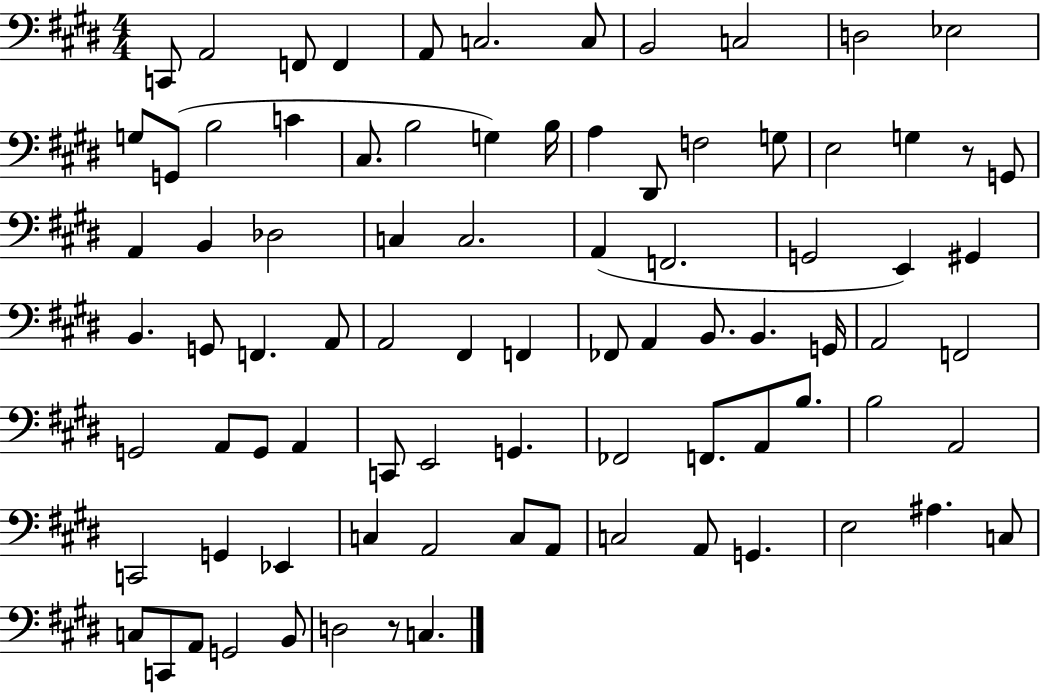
C2/e A2/h F2/e F2/q A2/e C3/h. C3/e B2/h C3/h D3/h Eb3/h G3/e G2/e B3/h C4/q C#3/e. B3/h G3/q B3/s A3/q D#2/e F3/h G3/e E3/h G3/q R/e G2/e A2/q B2/q Db3/h C3/q C3/h. A2/q F2/h. G2/h E2/q G#2/q B2/q. G2/e F2/q. A2/e A2/h F#2/q F2/q Fb2/e A2/q B2/e. B2/q. G2/s A2/h F2/h G2/h A2/e G2/e A2/q C2/e E2/h G2/q. Fb2/h F2/e. A2/e B3/e. B3/h A2/h C2/h G2/q Eb2/q C3/q A2/h C3/e A2/e C3/h A2/e G2/q. E3/h A#3/q. C3/e C3/e C2/e A2/e G2/h B2/e D3/h R/e C3/q.